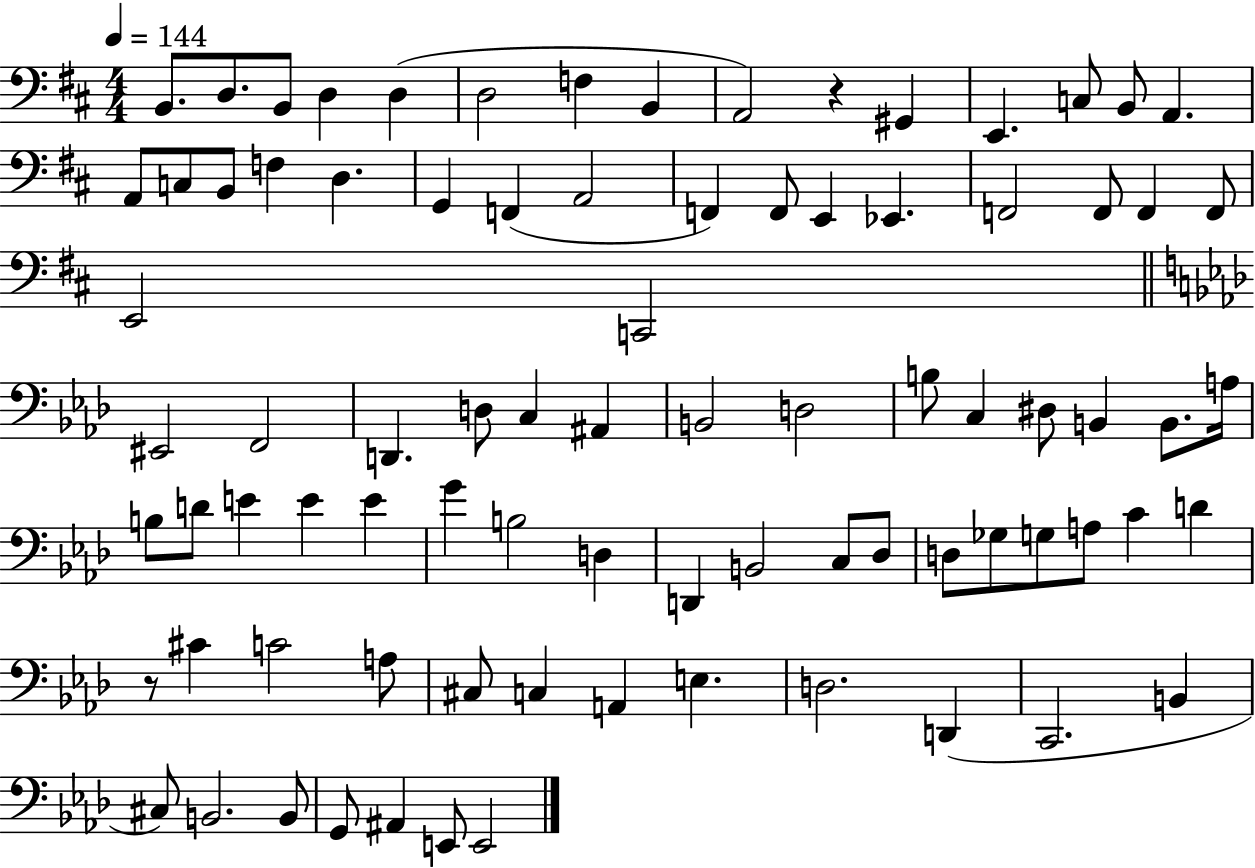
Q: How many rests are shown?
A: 2